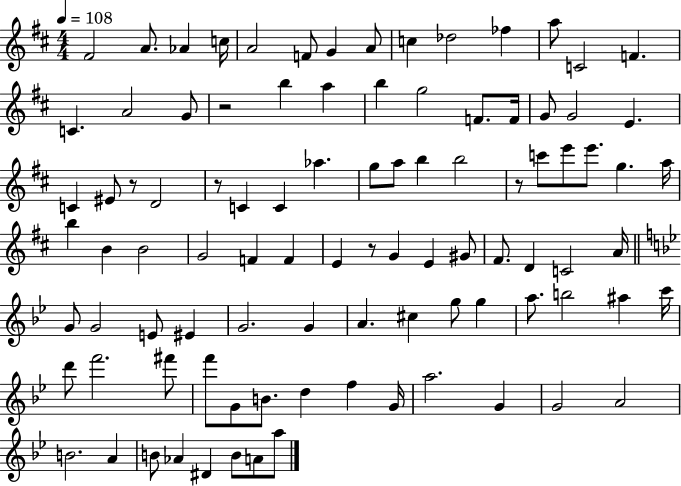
X:1
T:
M:4/4
L:1/8
Q:1/4=108
K:D
F4 A3/2 _A2 =c/2 | A4 =F G2 A | =c2 _d4 _f2 | a =C4 =F3 |
=C3 A4 G | z4 b2 a2 | b2 g4 =F3/2 =F/2 | G G4 E3 |
=C2 ^E z D4 | z =C2 =C2 _a3 | g a b2 b4 | z =c' e' e'3/2 g3 a/2 |
b2 B2 B4 | G4 =F2 =F2 | E2 z G2 E2 ^G | F3/2 D2 =C4 A/2 ||
K:Gm
G G4 =E ^E2 | G6 G2 | A3 ^c2 g g2 | a3/2 =b4 ^a2 c'/2 |
d' f'6 ^f' | f' G =B3/2 d2 f2 G/2 | a6 G2 | G4 A4 |
=B6 A2 | =B _A2 ^D2 =B =A =a |]